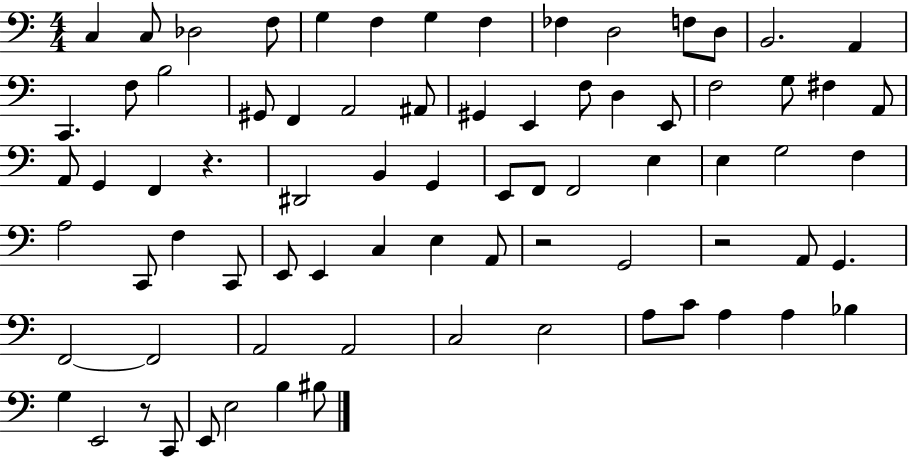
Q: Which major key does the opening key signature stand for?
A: C major